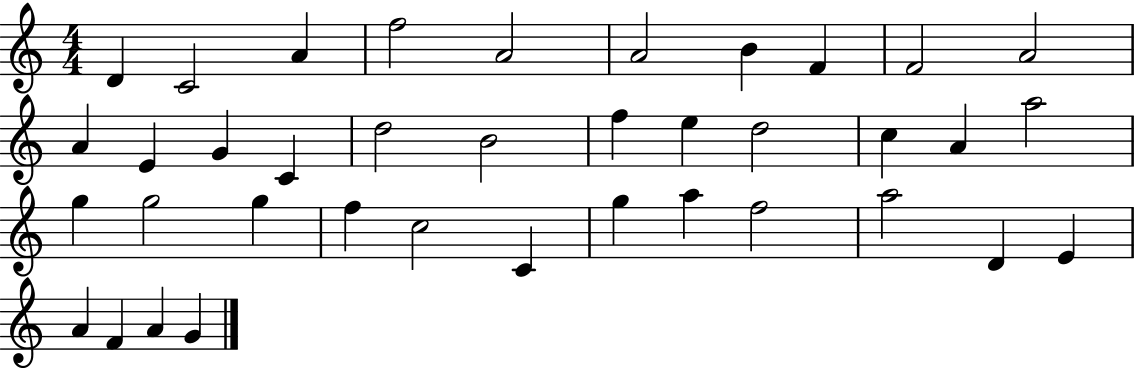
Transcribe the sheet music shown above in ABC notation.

X:1
T:
M:4/4
L:1/8
K:C
D2 C4 A2 | f4 A4 | A4 B2 F2 | F4 A4 |
A2 E2 G2 C2 | d4 B4 | f2 e2 d4 | c2 A2 a4 |
g2 g4 g2 | f2 c4 C2 | g2 a2 f4 | a4 D2 E2 |
A2 F2 A2 G2 |]